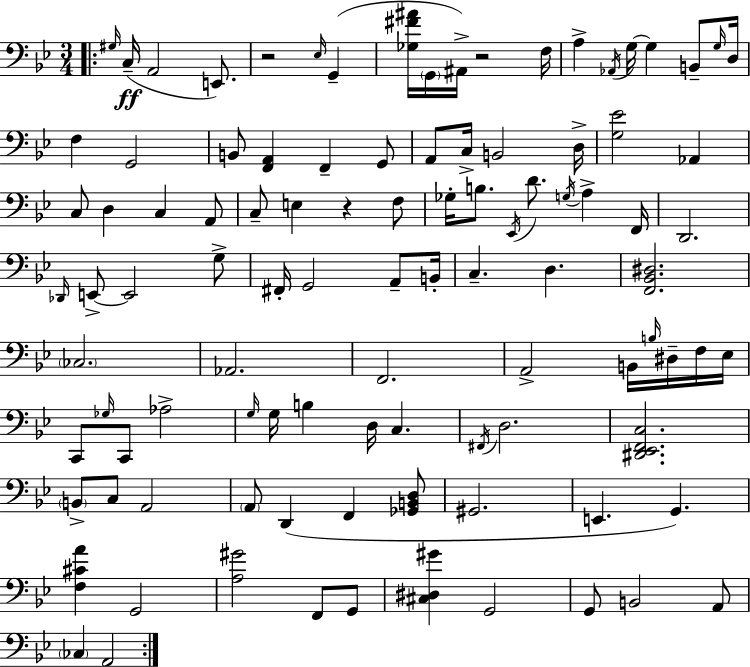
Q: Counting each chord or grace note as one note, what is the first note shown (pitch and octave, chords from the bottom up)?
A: G#3